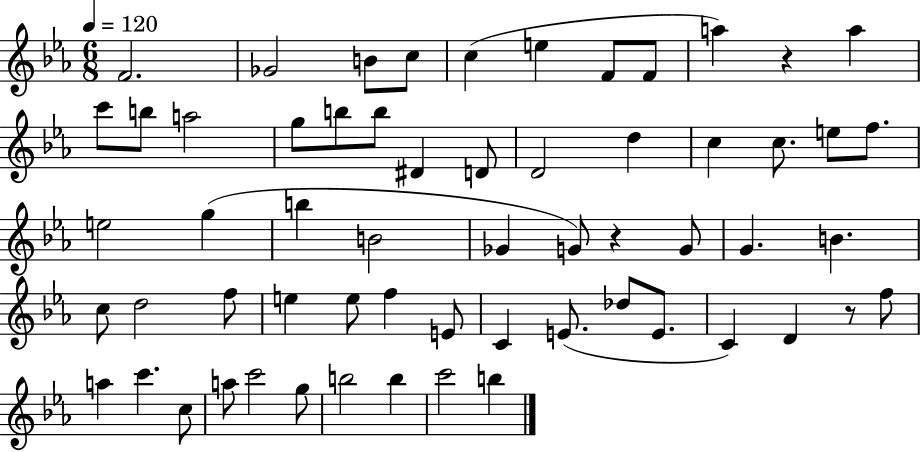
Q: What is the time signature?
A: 6/8